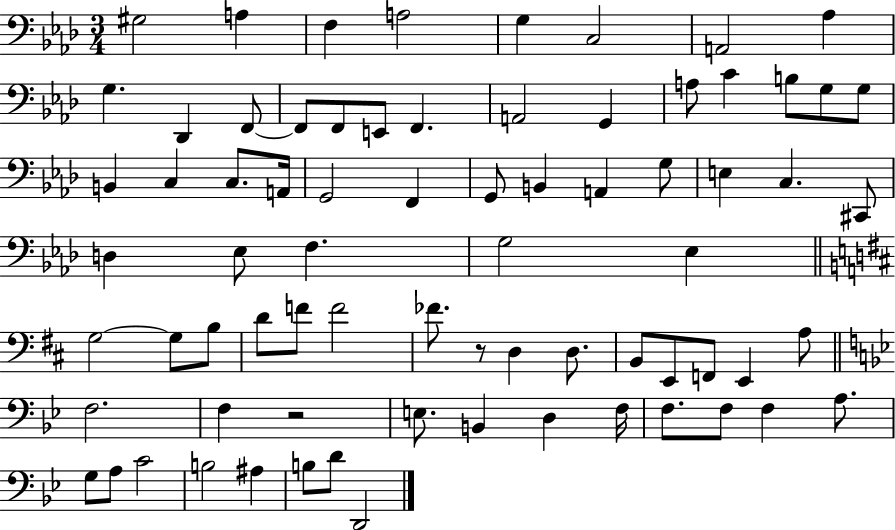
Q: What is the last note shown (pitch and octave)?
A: D2